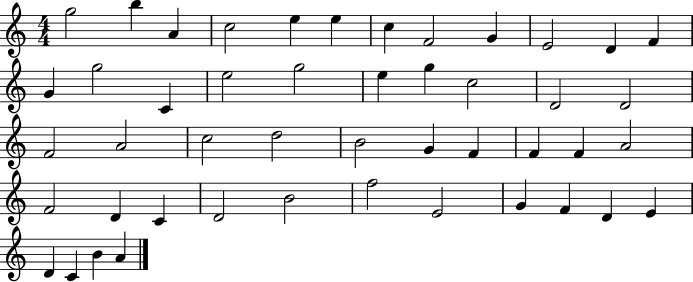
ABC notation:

X:1
T:
M:4/4
L:1/8
K:C
g4 b2 A2 | c4 e2 e2 | c2 F4 G2 | E4 D2 F2 |
G2 g4 C2 | e4 g4 | e2 g2 c4 | D4 D4 |
F4 A4 | c4 d4 | B4 G2 F2 | F2 F2 A4 |
F4 D2 C2 | D4 B4 | f4 E4 | G2 F2 D2 E2 |
D2 C2 B2 A2 |]